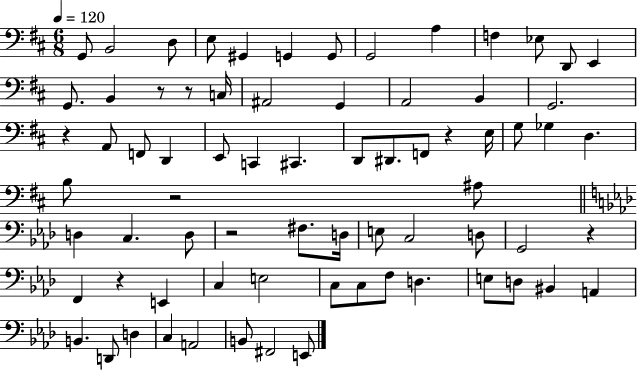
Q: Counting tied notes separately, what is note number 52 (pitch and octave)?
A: F3